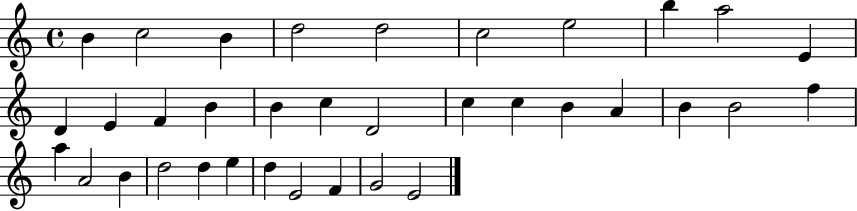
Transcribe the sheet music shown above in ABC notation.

X:1
T:
M:C
L:1/8
K:C
B2 c4 B2 | d4 d4 | c4 e4 | b2 a4 E2 |
D2 E2 F2 B2 | B2 c2 D4 | c2 c2 B2 A2 | B2 B4 f2 |
a2 A4 B2 | d4 d2 e2 | d2 E4 F2 | G4 E4 |]